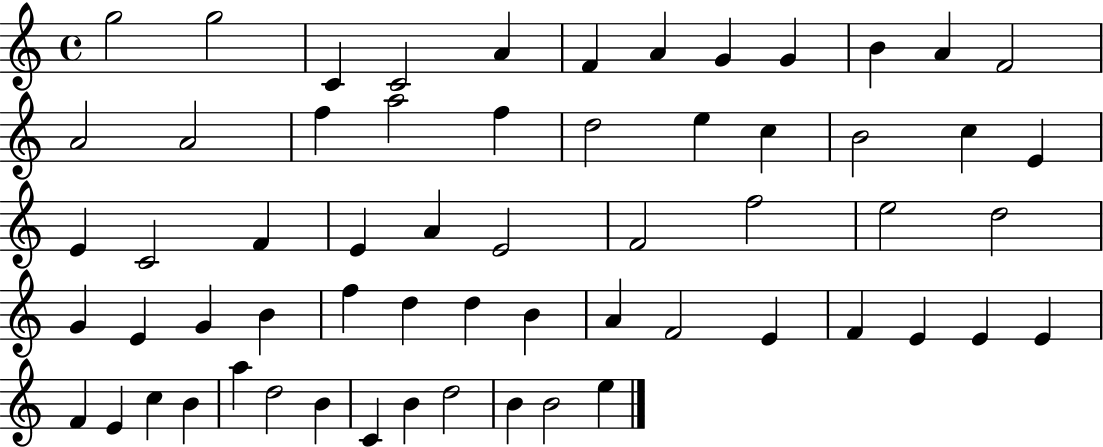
{
  \clef treble
  \time 4/4
  \defaultTimeSignature
  \key c \major
  g''2 g''2 | c'4 c'2 a'4 | f'4 a'4 g'4 g'4 | b'4 a'4 f'2 | \break a'2 a'2 | f''4 a''2 f''4 | d''2 e''4 c''4 | b'2 c''4 e'4 | \break e'4 c'2 f'4 | e'4 a'4 e'2 | f'2 f''2 | e''2 d''2 | \break g'4 e'4 g'4 b'4 | f''4 d''4 d''4 b'4 | a'4 f'2 e'4 | f'4 e'4 e'4 e'4 | \break f'4 e'4 c''4 b'4 | a''4 d''2 b'4 | c'4 b'4 d''2 | b'4 b'2 e''4 | \break \bar "|."
}